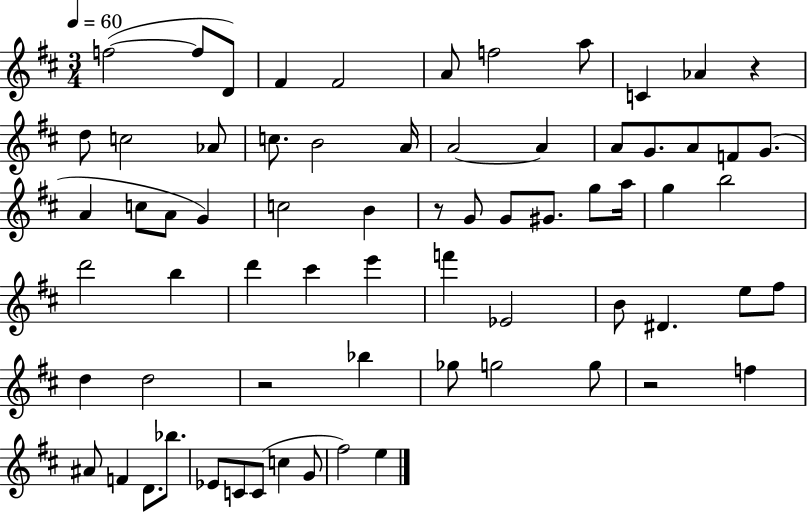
X:1
T:
M:3/4
L:1/8
Q:1/4=60
K:D
(=f4- =f D) | F2 F4 | A =f4 a | =C2 _A2 z2 |
d =c4 _A | =c3/2 B4 A/2 | A4- A2 | A G3/2 A =F (G3/2 |
A2 =c A G2) | =c4 B2 | z G G ^G3/2 =g a/2 | g2 b4 |
d'4 b2 | d'2 c'2 e'2 | =f'2 _E4 | B ^D3 e f |
d2 d4 | z4 _b2 | _g =g4 =g | z4 =f2 |
^A =F2 D3/2 _b3/2 | _E =C (=C =c2 G | f4) e2 |]